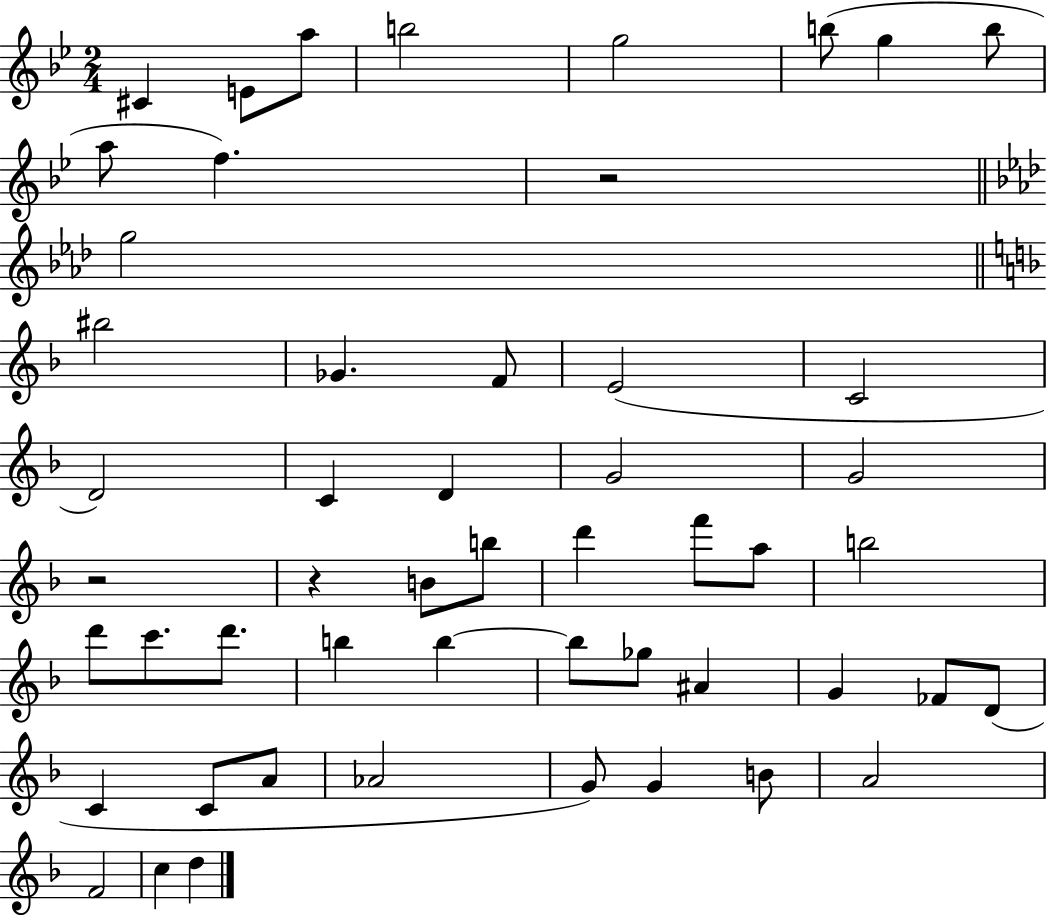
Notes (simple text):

C#4/q E4/e A5/e B5/h G5/h B5/e G5/q B5/e A5/e F5/q. R/h G5/h B#5/h Gb4/q. F4/e E4/h C4/h D4/h C4/q D4/q G4/h G4/h R/h R/q B4/e B5/e D6/q F6/e A5/e B5/h D6/e C6/e. D6/e. B5/q B5/q B5/e Gb5/e A#4/q G4/q Fb4/e D4/e C4/q C4/e A4/e Ab4/h G4/e G4/q B4/e A4/h F4/h C5/q D5/q